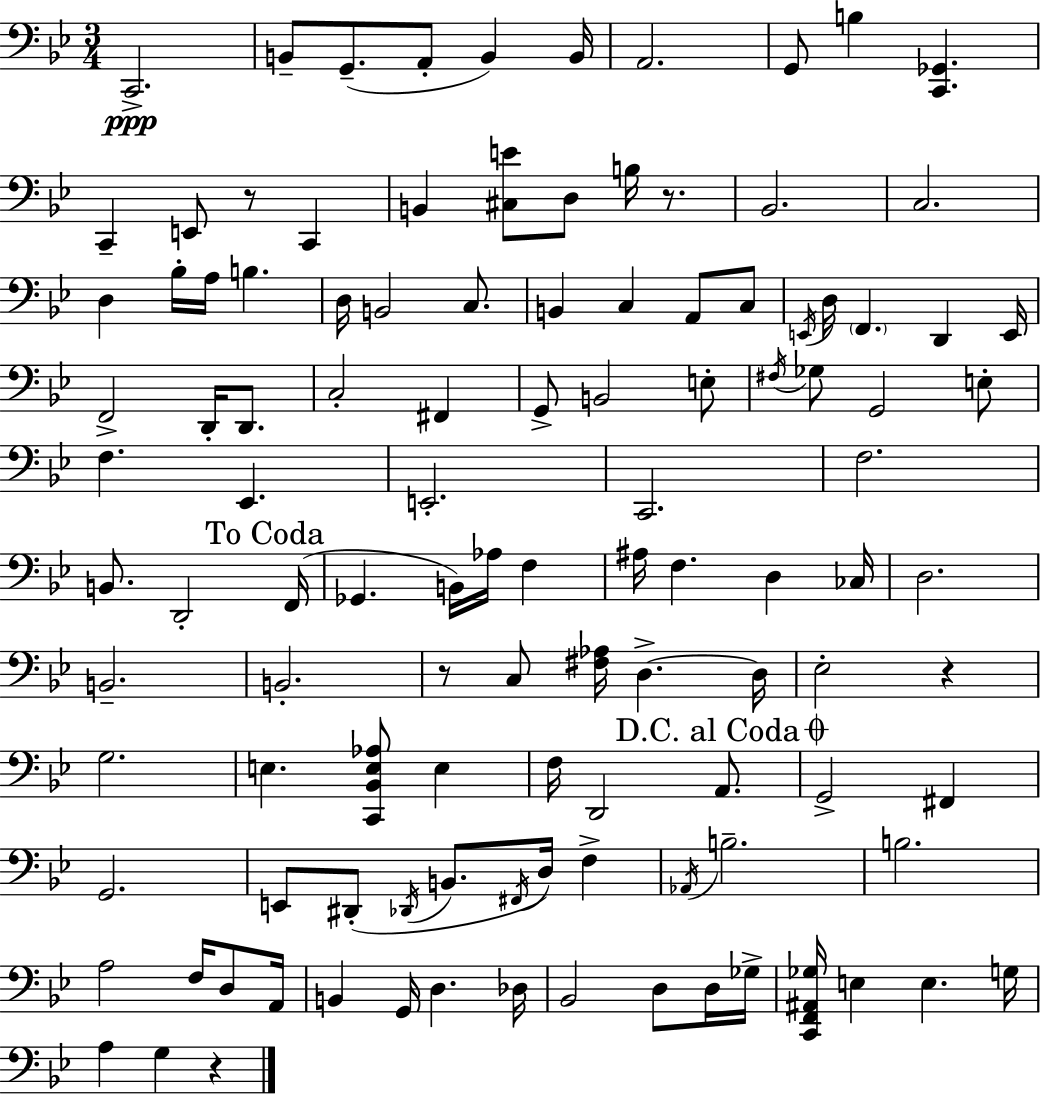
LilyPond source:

{
  \clef bass
  \numericTimeSignature
  \time 3/4
  \key g \minor
  c,2.->\ppp | b,8-- g,8.--( a,8-. b,4) b,16 | a,2. | g,8 b4 <c, ges,>4. | \break c,4-- e,8 r8 c,4 | b,4 <cis e'>8 d8 b16 r8. | bes,2. | c2. | \break d4 bes16-. a16 b4. | d16 b,2 c8. | b,4 c4 a,8 c8 | \acciaccatura { e,16 } d16 \parenthesize f,4. d,4 e,16 | \break f,2-> d,16-. d,8. | c2-. fis,4 | g,8-> b,2 e8-. | \acciaccatura { fis16 } ges8 g,2 e8-. | \break f4. ees,4. | e,2.-. | c,2. | f2. | \break b,8. d,2-. f,16( | \once \override Score.RehearsalMark.break-visibility = #begin-of-line-invisible \once \override Score.RehearsalMark.self-alignment-X = #RIGHT \mark "To Coda" ges,4. b,16) aes16 f4 | ais16 f4. d4 ces16 | d2. | \break b,2.-- | b,2.-. | r8 c8 <fis aes>16 d4.->~ d16 | ees2-. r4 | \break g2. | e4. <c, bes, e aes>8 e4 | f16 d,2 a,8. | \once \override Score.RehearsalMark.break-visibility = #begin-of-line-invisible \once \override Score.RehearsalMark.self-alignment-X = #RIGHT \mark "D.C. al Coda" <>^\markup { \musicglyph "scripts.coda" } g,2-> fis,4 | \break g,2. | e,8 dis,8-.( \acciaccatura { des,16 } b,8. \acciaccatura { fis,16 } d16) f4-> | \acciaccatura { aes,16 } b2.-- | b2. | \break a2 f16 d8 a,16 | b,4 g,16 d4. des16 | bes,2 d8 d16 ges16-> | <c, f, ais, ges>16 e4 e4. g16 | \break a4 g4 r4 | \bar "|."
}